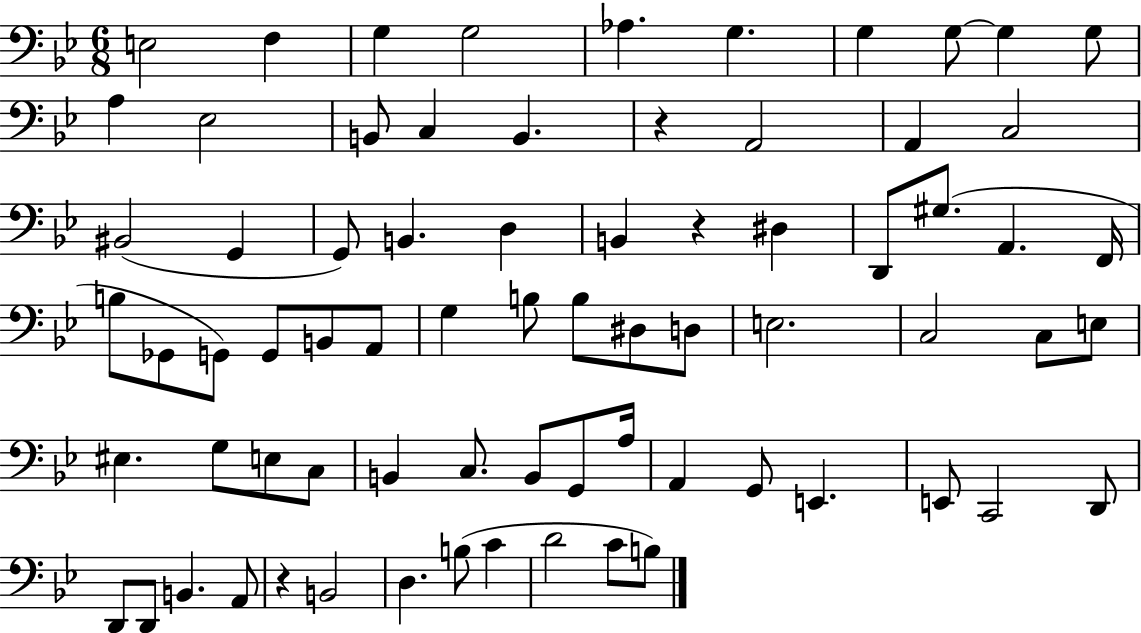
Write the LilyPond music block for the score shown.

{
  \clef bass
  \numericTimeSignature
  \time 6/8
  \key bes \major
  e2 f4 | g4 g2 | aes4. g4. | g4 g8~ g4 g8 | \break a4 ees2 | b,8 c4 b,4. | r4 a,2 | a,4 c2 | \break bis,2( g,4 | g,8) b,4. d4 | b,4 r4 dis4 | d,8 gis8.( a,4. f,16 | \break b8 ges,8 g,8) g,8 b,8 a,8 | g4 b8 b8 dis8 d8 | e2. | c2 c8 e8 | \break eis4. g8 e8 c8 | b,4 c8. b,8 g,8 a16 | a,4 g,8 e,4. | e,8 c,2 d,8 | \break d,8 d,8 b,4. a,8 | r4 b,2 | d4. b8( c'4 | d'2 c'8 b8) | \break \bar "|."
}